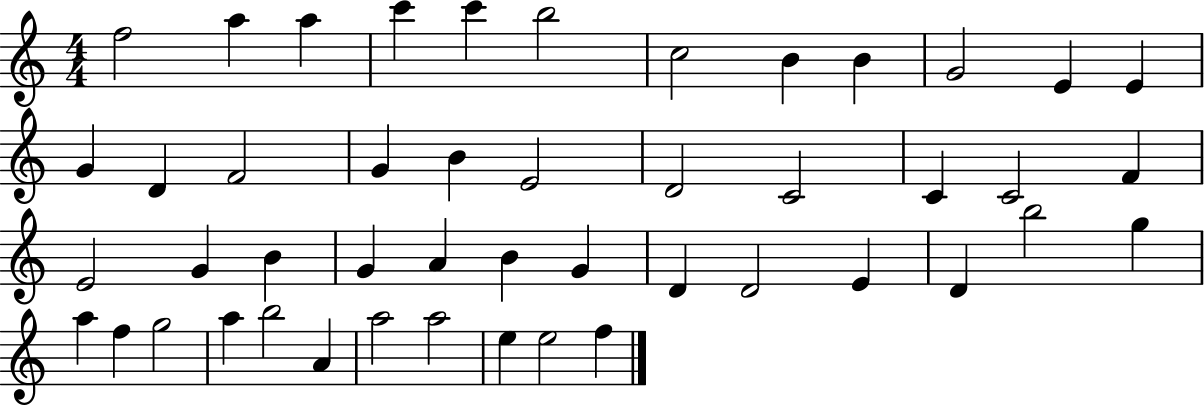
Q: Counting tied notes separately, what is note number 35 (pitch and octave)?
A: B5